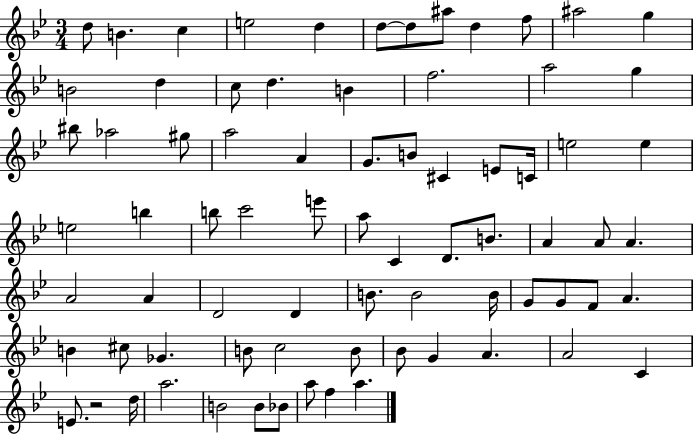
X:1
T:
M:3/4
L:1/8
K:Bb
d =B3 c2 | =e4 d2 | d- d ^a d2 f | ^a4 g2 |
=B4 d2 | c d3 =B2 | f6 | a4 g2 |
^b _a4 ^g | a4 A2 | G3/2 =B ^C2 =E =C/2 | =e4 =e2 |
=e4 =b2 | =b c'4 =e' | a C2 D3/2 =B3/2 | A2 A A3 |
A4 A2 | D4 D2 | =B3/2 =B4 =B/2 | G G F A3 |
=B2 ^c _G3 | =B c4 =B | B G2 A3 | A4 C2 |
=E3/2 z4 d/2 | a6 | =B4 =B _B | a f2 a3 |]